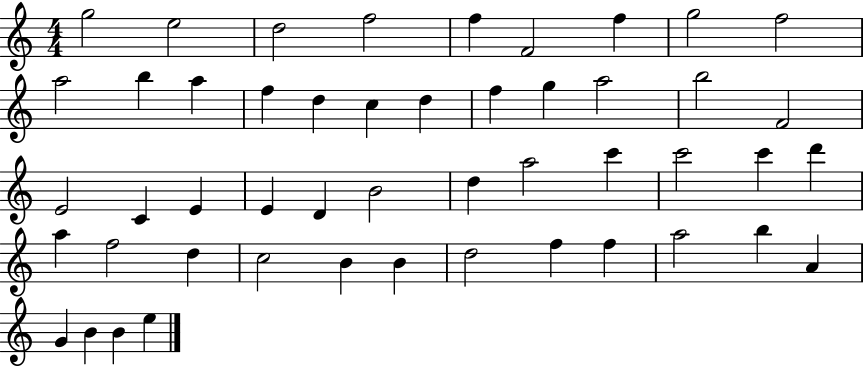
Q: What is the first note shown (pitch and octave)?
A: G5